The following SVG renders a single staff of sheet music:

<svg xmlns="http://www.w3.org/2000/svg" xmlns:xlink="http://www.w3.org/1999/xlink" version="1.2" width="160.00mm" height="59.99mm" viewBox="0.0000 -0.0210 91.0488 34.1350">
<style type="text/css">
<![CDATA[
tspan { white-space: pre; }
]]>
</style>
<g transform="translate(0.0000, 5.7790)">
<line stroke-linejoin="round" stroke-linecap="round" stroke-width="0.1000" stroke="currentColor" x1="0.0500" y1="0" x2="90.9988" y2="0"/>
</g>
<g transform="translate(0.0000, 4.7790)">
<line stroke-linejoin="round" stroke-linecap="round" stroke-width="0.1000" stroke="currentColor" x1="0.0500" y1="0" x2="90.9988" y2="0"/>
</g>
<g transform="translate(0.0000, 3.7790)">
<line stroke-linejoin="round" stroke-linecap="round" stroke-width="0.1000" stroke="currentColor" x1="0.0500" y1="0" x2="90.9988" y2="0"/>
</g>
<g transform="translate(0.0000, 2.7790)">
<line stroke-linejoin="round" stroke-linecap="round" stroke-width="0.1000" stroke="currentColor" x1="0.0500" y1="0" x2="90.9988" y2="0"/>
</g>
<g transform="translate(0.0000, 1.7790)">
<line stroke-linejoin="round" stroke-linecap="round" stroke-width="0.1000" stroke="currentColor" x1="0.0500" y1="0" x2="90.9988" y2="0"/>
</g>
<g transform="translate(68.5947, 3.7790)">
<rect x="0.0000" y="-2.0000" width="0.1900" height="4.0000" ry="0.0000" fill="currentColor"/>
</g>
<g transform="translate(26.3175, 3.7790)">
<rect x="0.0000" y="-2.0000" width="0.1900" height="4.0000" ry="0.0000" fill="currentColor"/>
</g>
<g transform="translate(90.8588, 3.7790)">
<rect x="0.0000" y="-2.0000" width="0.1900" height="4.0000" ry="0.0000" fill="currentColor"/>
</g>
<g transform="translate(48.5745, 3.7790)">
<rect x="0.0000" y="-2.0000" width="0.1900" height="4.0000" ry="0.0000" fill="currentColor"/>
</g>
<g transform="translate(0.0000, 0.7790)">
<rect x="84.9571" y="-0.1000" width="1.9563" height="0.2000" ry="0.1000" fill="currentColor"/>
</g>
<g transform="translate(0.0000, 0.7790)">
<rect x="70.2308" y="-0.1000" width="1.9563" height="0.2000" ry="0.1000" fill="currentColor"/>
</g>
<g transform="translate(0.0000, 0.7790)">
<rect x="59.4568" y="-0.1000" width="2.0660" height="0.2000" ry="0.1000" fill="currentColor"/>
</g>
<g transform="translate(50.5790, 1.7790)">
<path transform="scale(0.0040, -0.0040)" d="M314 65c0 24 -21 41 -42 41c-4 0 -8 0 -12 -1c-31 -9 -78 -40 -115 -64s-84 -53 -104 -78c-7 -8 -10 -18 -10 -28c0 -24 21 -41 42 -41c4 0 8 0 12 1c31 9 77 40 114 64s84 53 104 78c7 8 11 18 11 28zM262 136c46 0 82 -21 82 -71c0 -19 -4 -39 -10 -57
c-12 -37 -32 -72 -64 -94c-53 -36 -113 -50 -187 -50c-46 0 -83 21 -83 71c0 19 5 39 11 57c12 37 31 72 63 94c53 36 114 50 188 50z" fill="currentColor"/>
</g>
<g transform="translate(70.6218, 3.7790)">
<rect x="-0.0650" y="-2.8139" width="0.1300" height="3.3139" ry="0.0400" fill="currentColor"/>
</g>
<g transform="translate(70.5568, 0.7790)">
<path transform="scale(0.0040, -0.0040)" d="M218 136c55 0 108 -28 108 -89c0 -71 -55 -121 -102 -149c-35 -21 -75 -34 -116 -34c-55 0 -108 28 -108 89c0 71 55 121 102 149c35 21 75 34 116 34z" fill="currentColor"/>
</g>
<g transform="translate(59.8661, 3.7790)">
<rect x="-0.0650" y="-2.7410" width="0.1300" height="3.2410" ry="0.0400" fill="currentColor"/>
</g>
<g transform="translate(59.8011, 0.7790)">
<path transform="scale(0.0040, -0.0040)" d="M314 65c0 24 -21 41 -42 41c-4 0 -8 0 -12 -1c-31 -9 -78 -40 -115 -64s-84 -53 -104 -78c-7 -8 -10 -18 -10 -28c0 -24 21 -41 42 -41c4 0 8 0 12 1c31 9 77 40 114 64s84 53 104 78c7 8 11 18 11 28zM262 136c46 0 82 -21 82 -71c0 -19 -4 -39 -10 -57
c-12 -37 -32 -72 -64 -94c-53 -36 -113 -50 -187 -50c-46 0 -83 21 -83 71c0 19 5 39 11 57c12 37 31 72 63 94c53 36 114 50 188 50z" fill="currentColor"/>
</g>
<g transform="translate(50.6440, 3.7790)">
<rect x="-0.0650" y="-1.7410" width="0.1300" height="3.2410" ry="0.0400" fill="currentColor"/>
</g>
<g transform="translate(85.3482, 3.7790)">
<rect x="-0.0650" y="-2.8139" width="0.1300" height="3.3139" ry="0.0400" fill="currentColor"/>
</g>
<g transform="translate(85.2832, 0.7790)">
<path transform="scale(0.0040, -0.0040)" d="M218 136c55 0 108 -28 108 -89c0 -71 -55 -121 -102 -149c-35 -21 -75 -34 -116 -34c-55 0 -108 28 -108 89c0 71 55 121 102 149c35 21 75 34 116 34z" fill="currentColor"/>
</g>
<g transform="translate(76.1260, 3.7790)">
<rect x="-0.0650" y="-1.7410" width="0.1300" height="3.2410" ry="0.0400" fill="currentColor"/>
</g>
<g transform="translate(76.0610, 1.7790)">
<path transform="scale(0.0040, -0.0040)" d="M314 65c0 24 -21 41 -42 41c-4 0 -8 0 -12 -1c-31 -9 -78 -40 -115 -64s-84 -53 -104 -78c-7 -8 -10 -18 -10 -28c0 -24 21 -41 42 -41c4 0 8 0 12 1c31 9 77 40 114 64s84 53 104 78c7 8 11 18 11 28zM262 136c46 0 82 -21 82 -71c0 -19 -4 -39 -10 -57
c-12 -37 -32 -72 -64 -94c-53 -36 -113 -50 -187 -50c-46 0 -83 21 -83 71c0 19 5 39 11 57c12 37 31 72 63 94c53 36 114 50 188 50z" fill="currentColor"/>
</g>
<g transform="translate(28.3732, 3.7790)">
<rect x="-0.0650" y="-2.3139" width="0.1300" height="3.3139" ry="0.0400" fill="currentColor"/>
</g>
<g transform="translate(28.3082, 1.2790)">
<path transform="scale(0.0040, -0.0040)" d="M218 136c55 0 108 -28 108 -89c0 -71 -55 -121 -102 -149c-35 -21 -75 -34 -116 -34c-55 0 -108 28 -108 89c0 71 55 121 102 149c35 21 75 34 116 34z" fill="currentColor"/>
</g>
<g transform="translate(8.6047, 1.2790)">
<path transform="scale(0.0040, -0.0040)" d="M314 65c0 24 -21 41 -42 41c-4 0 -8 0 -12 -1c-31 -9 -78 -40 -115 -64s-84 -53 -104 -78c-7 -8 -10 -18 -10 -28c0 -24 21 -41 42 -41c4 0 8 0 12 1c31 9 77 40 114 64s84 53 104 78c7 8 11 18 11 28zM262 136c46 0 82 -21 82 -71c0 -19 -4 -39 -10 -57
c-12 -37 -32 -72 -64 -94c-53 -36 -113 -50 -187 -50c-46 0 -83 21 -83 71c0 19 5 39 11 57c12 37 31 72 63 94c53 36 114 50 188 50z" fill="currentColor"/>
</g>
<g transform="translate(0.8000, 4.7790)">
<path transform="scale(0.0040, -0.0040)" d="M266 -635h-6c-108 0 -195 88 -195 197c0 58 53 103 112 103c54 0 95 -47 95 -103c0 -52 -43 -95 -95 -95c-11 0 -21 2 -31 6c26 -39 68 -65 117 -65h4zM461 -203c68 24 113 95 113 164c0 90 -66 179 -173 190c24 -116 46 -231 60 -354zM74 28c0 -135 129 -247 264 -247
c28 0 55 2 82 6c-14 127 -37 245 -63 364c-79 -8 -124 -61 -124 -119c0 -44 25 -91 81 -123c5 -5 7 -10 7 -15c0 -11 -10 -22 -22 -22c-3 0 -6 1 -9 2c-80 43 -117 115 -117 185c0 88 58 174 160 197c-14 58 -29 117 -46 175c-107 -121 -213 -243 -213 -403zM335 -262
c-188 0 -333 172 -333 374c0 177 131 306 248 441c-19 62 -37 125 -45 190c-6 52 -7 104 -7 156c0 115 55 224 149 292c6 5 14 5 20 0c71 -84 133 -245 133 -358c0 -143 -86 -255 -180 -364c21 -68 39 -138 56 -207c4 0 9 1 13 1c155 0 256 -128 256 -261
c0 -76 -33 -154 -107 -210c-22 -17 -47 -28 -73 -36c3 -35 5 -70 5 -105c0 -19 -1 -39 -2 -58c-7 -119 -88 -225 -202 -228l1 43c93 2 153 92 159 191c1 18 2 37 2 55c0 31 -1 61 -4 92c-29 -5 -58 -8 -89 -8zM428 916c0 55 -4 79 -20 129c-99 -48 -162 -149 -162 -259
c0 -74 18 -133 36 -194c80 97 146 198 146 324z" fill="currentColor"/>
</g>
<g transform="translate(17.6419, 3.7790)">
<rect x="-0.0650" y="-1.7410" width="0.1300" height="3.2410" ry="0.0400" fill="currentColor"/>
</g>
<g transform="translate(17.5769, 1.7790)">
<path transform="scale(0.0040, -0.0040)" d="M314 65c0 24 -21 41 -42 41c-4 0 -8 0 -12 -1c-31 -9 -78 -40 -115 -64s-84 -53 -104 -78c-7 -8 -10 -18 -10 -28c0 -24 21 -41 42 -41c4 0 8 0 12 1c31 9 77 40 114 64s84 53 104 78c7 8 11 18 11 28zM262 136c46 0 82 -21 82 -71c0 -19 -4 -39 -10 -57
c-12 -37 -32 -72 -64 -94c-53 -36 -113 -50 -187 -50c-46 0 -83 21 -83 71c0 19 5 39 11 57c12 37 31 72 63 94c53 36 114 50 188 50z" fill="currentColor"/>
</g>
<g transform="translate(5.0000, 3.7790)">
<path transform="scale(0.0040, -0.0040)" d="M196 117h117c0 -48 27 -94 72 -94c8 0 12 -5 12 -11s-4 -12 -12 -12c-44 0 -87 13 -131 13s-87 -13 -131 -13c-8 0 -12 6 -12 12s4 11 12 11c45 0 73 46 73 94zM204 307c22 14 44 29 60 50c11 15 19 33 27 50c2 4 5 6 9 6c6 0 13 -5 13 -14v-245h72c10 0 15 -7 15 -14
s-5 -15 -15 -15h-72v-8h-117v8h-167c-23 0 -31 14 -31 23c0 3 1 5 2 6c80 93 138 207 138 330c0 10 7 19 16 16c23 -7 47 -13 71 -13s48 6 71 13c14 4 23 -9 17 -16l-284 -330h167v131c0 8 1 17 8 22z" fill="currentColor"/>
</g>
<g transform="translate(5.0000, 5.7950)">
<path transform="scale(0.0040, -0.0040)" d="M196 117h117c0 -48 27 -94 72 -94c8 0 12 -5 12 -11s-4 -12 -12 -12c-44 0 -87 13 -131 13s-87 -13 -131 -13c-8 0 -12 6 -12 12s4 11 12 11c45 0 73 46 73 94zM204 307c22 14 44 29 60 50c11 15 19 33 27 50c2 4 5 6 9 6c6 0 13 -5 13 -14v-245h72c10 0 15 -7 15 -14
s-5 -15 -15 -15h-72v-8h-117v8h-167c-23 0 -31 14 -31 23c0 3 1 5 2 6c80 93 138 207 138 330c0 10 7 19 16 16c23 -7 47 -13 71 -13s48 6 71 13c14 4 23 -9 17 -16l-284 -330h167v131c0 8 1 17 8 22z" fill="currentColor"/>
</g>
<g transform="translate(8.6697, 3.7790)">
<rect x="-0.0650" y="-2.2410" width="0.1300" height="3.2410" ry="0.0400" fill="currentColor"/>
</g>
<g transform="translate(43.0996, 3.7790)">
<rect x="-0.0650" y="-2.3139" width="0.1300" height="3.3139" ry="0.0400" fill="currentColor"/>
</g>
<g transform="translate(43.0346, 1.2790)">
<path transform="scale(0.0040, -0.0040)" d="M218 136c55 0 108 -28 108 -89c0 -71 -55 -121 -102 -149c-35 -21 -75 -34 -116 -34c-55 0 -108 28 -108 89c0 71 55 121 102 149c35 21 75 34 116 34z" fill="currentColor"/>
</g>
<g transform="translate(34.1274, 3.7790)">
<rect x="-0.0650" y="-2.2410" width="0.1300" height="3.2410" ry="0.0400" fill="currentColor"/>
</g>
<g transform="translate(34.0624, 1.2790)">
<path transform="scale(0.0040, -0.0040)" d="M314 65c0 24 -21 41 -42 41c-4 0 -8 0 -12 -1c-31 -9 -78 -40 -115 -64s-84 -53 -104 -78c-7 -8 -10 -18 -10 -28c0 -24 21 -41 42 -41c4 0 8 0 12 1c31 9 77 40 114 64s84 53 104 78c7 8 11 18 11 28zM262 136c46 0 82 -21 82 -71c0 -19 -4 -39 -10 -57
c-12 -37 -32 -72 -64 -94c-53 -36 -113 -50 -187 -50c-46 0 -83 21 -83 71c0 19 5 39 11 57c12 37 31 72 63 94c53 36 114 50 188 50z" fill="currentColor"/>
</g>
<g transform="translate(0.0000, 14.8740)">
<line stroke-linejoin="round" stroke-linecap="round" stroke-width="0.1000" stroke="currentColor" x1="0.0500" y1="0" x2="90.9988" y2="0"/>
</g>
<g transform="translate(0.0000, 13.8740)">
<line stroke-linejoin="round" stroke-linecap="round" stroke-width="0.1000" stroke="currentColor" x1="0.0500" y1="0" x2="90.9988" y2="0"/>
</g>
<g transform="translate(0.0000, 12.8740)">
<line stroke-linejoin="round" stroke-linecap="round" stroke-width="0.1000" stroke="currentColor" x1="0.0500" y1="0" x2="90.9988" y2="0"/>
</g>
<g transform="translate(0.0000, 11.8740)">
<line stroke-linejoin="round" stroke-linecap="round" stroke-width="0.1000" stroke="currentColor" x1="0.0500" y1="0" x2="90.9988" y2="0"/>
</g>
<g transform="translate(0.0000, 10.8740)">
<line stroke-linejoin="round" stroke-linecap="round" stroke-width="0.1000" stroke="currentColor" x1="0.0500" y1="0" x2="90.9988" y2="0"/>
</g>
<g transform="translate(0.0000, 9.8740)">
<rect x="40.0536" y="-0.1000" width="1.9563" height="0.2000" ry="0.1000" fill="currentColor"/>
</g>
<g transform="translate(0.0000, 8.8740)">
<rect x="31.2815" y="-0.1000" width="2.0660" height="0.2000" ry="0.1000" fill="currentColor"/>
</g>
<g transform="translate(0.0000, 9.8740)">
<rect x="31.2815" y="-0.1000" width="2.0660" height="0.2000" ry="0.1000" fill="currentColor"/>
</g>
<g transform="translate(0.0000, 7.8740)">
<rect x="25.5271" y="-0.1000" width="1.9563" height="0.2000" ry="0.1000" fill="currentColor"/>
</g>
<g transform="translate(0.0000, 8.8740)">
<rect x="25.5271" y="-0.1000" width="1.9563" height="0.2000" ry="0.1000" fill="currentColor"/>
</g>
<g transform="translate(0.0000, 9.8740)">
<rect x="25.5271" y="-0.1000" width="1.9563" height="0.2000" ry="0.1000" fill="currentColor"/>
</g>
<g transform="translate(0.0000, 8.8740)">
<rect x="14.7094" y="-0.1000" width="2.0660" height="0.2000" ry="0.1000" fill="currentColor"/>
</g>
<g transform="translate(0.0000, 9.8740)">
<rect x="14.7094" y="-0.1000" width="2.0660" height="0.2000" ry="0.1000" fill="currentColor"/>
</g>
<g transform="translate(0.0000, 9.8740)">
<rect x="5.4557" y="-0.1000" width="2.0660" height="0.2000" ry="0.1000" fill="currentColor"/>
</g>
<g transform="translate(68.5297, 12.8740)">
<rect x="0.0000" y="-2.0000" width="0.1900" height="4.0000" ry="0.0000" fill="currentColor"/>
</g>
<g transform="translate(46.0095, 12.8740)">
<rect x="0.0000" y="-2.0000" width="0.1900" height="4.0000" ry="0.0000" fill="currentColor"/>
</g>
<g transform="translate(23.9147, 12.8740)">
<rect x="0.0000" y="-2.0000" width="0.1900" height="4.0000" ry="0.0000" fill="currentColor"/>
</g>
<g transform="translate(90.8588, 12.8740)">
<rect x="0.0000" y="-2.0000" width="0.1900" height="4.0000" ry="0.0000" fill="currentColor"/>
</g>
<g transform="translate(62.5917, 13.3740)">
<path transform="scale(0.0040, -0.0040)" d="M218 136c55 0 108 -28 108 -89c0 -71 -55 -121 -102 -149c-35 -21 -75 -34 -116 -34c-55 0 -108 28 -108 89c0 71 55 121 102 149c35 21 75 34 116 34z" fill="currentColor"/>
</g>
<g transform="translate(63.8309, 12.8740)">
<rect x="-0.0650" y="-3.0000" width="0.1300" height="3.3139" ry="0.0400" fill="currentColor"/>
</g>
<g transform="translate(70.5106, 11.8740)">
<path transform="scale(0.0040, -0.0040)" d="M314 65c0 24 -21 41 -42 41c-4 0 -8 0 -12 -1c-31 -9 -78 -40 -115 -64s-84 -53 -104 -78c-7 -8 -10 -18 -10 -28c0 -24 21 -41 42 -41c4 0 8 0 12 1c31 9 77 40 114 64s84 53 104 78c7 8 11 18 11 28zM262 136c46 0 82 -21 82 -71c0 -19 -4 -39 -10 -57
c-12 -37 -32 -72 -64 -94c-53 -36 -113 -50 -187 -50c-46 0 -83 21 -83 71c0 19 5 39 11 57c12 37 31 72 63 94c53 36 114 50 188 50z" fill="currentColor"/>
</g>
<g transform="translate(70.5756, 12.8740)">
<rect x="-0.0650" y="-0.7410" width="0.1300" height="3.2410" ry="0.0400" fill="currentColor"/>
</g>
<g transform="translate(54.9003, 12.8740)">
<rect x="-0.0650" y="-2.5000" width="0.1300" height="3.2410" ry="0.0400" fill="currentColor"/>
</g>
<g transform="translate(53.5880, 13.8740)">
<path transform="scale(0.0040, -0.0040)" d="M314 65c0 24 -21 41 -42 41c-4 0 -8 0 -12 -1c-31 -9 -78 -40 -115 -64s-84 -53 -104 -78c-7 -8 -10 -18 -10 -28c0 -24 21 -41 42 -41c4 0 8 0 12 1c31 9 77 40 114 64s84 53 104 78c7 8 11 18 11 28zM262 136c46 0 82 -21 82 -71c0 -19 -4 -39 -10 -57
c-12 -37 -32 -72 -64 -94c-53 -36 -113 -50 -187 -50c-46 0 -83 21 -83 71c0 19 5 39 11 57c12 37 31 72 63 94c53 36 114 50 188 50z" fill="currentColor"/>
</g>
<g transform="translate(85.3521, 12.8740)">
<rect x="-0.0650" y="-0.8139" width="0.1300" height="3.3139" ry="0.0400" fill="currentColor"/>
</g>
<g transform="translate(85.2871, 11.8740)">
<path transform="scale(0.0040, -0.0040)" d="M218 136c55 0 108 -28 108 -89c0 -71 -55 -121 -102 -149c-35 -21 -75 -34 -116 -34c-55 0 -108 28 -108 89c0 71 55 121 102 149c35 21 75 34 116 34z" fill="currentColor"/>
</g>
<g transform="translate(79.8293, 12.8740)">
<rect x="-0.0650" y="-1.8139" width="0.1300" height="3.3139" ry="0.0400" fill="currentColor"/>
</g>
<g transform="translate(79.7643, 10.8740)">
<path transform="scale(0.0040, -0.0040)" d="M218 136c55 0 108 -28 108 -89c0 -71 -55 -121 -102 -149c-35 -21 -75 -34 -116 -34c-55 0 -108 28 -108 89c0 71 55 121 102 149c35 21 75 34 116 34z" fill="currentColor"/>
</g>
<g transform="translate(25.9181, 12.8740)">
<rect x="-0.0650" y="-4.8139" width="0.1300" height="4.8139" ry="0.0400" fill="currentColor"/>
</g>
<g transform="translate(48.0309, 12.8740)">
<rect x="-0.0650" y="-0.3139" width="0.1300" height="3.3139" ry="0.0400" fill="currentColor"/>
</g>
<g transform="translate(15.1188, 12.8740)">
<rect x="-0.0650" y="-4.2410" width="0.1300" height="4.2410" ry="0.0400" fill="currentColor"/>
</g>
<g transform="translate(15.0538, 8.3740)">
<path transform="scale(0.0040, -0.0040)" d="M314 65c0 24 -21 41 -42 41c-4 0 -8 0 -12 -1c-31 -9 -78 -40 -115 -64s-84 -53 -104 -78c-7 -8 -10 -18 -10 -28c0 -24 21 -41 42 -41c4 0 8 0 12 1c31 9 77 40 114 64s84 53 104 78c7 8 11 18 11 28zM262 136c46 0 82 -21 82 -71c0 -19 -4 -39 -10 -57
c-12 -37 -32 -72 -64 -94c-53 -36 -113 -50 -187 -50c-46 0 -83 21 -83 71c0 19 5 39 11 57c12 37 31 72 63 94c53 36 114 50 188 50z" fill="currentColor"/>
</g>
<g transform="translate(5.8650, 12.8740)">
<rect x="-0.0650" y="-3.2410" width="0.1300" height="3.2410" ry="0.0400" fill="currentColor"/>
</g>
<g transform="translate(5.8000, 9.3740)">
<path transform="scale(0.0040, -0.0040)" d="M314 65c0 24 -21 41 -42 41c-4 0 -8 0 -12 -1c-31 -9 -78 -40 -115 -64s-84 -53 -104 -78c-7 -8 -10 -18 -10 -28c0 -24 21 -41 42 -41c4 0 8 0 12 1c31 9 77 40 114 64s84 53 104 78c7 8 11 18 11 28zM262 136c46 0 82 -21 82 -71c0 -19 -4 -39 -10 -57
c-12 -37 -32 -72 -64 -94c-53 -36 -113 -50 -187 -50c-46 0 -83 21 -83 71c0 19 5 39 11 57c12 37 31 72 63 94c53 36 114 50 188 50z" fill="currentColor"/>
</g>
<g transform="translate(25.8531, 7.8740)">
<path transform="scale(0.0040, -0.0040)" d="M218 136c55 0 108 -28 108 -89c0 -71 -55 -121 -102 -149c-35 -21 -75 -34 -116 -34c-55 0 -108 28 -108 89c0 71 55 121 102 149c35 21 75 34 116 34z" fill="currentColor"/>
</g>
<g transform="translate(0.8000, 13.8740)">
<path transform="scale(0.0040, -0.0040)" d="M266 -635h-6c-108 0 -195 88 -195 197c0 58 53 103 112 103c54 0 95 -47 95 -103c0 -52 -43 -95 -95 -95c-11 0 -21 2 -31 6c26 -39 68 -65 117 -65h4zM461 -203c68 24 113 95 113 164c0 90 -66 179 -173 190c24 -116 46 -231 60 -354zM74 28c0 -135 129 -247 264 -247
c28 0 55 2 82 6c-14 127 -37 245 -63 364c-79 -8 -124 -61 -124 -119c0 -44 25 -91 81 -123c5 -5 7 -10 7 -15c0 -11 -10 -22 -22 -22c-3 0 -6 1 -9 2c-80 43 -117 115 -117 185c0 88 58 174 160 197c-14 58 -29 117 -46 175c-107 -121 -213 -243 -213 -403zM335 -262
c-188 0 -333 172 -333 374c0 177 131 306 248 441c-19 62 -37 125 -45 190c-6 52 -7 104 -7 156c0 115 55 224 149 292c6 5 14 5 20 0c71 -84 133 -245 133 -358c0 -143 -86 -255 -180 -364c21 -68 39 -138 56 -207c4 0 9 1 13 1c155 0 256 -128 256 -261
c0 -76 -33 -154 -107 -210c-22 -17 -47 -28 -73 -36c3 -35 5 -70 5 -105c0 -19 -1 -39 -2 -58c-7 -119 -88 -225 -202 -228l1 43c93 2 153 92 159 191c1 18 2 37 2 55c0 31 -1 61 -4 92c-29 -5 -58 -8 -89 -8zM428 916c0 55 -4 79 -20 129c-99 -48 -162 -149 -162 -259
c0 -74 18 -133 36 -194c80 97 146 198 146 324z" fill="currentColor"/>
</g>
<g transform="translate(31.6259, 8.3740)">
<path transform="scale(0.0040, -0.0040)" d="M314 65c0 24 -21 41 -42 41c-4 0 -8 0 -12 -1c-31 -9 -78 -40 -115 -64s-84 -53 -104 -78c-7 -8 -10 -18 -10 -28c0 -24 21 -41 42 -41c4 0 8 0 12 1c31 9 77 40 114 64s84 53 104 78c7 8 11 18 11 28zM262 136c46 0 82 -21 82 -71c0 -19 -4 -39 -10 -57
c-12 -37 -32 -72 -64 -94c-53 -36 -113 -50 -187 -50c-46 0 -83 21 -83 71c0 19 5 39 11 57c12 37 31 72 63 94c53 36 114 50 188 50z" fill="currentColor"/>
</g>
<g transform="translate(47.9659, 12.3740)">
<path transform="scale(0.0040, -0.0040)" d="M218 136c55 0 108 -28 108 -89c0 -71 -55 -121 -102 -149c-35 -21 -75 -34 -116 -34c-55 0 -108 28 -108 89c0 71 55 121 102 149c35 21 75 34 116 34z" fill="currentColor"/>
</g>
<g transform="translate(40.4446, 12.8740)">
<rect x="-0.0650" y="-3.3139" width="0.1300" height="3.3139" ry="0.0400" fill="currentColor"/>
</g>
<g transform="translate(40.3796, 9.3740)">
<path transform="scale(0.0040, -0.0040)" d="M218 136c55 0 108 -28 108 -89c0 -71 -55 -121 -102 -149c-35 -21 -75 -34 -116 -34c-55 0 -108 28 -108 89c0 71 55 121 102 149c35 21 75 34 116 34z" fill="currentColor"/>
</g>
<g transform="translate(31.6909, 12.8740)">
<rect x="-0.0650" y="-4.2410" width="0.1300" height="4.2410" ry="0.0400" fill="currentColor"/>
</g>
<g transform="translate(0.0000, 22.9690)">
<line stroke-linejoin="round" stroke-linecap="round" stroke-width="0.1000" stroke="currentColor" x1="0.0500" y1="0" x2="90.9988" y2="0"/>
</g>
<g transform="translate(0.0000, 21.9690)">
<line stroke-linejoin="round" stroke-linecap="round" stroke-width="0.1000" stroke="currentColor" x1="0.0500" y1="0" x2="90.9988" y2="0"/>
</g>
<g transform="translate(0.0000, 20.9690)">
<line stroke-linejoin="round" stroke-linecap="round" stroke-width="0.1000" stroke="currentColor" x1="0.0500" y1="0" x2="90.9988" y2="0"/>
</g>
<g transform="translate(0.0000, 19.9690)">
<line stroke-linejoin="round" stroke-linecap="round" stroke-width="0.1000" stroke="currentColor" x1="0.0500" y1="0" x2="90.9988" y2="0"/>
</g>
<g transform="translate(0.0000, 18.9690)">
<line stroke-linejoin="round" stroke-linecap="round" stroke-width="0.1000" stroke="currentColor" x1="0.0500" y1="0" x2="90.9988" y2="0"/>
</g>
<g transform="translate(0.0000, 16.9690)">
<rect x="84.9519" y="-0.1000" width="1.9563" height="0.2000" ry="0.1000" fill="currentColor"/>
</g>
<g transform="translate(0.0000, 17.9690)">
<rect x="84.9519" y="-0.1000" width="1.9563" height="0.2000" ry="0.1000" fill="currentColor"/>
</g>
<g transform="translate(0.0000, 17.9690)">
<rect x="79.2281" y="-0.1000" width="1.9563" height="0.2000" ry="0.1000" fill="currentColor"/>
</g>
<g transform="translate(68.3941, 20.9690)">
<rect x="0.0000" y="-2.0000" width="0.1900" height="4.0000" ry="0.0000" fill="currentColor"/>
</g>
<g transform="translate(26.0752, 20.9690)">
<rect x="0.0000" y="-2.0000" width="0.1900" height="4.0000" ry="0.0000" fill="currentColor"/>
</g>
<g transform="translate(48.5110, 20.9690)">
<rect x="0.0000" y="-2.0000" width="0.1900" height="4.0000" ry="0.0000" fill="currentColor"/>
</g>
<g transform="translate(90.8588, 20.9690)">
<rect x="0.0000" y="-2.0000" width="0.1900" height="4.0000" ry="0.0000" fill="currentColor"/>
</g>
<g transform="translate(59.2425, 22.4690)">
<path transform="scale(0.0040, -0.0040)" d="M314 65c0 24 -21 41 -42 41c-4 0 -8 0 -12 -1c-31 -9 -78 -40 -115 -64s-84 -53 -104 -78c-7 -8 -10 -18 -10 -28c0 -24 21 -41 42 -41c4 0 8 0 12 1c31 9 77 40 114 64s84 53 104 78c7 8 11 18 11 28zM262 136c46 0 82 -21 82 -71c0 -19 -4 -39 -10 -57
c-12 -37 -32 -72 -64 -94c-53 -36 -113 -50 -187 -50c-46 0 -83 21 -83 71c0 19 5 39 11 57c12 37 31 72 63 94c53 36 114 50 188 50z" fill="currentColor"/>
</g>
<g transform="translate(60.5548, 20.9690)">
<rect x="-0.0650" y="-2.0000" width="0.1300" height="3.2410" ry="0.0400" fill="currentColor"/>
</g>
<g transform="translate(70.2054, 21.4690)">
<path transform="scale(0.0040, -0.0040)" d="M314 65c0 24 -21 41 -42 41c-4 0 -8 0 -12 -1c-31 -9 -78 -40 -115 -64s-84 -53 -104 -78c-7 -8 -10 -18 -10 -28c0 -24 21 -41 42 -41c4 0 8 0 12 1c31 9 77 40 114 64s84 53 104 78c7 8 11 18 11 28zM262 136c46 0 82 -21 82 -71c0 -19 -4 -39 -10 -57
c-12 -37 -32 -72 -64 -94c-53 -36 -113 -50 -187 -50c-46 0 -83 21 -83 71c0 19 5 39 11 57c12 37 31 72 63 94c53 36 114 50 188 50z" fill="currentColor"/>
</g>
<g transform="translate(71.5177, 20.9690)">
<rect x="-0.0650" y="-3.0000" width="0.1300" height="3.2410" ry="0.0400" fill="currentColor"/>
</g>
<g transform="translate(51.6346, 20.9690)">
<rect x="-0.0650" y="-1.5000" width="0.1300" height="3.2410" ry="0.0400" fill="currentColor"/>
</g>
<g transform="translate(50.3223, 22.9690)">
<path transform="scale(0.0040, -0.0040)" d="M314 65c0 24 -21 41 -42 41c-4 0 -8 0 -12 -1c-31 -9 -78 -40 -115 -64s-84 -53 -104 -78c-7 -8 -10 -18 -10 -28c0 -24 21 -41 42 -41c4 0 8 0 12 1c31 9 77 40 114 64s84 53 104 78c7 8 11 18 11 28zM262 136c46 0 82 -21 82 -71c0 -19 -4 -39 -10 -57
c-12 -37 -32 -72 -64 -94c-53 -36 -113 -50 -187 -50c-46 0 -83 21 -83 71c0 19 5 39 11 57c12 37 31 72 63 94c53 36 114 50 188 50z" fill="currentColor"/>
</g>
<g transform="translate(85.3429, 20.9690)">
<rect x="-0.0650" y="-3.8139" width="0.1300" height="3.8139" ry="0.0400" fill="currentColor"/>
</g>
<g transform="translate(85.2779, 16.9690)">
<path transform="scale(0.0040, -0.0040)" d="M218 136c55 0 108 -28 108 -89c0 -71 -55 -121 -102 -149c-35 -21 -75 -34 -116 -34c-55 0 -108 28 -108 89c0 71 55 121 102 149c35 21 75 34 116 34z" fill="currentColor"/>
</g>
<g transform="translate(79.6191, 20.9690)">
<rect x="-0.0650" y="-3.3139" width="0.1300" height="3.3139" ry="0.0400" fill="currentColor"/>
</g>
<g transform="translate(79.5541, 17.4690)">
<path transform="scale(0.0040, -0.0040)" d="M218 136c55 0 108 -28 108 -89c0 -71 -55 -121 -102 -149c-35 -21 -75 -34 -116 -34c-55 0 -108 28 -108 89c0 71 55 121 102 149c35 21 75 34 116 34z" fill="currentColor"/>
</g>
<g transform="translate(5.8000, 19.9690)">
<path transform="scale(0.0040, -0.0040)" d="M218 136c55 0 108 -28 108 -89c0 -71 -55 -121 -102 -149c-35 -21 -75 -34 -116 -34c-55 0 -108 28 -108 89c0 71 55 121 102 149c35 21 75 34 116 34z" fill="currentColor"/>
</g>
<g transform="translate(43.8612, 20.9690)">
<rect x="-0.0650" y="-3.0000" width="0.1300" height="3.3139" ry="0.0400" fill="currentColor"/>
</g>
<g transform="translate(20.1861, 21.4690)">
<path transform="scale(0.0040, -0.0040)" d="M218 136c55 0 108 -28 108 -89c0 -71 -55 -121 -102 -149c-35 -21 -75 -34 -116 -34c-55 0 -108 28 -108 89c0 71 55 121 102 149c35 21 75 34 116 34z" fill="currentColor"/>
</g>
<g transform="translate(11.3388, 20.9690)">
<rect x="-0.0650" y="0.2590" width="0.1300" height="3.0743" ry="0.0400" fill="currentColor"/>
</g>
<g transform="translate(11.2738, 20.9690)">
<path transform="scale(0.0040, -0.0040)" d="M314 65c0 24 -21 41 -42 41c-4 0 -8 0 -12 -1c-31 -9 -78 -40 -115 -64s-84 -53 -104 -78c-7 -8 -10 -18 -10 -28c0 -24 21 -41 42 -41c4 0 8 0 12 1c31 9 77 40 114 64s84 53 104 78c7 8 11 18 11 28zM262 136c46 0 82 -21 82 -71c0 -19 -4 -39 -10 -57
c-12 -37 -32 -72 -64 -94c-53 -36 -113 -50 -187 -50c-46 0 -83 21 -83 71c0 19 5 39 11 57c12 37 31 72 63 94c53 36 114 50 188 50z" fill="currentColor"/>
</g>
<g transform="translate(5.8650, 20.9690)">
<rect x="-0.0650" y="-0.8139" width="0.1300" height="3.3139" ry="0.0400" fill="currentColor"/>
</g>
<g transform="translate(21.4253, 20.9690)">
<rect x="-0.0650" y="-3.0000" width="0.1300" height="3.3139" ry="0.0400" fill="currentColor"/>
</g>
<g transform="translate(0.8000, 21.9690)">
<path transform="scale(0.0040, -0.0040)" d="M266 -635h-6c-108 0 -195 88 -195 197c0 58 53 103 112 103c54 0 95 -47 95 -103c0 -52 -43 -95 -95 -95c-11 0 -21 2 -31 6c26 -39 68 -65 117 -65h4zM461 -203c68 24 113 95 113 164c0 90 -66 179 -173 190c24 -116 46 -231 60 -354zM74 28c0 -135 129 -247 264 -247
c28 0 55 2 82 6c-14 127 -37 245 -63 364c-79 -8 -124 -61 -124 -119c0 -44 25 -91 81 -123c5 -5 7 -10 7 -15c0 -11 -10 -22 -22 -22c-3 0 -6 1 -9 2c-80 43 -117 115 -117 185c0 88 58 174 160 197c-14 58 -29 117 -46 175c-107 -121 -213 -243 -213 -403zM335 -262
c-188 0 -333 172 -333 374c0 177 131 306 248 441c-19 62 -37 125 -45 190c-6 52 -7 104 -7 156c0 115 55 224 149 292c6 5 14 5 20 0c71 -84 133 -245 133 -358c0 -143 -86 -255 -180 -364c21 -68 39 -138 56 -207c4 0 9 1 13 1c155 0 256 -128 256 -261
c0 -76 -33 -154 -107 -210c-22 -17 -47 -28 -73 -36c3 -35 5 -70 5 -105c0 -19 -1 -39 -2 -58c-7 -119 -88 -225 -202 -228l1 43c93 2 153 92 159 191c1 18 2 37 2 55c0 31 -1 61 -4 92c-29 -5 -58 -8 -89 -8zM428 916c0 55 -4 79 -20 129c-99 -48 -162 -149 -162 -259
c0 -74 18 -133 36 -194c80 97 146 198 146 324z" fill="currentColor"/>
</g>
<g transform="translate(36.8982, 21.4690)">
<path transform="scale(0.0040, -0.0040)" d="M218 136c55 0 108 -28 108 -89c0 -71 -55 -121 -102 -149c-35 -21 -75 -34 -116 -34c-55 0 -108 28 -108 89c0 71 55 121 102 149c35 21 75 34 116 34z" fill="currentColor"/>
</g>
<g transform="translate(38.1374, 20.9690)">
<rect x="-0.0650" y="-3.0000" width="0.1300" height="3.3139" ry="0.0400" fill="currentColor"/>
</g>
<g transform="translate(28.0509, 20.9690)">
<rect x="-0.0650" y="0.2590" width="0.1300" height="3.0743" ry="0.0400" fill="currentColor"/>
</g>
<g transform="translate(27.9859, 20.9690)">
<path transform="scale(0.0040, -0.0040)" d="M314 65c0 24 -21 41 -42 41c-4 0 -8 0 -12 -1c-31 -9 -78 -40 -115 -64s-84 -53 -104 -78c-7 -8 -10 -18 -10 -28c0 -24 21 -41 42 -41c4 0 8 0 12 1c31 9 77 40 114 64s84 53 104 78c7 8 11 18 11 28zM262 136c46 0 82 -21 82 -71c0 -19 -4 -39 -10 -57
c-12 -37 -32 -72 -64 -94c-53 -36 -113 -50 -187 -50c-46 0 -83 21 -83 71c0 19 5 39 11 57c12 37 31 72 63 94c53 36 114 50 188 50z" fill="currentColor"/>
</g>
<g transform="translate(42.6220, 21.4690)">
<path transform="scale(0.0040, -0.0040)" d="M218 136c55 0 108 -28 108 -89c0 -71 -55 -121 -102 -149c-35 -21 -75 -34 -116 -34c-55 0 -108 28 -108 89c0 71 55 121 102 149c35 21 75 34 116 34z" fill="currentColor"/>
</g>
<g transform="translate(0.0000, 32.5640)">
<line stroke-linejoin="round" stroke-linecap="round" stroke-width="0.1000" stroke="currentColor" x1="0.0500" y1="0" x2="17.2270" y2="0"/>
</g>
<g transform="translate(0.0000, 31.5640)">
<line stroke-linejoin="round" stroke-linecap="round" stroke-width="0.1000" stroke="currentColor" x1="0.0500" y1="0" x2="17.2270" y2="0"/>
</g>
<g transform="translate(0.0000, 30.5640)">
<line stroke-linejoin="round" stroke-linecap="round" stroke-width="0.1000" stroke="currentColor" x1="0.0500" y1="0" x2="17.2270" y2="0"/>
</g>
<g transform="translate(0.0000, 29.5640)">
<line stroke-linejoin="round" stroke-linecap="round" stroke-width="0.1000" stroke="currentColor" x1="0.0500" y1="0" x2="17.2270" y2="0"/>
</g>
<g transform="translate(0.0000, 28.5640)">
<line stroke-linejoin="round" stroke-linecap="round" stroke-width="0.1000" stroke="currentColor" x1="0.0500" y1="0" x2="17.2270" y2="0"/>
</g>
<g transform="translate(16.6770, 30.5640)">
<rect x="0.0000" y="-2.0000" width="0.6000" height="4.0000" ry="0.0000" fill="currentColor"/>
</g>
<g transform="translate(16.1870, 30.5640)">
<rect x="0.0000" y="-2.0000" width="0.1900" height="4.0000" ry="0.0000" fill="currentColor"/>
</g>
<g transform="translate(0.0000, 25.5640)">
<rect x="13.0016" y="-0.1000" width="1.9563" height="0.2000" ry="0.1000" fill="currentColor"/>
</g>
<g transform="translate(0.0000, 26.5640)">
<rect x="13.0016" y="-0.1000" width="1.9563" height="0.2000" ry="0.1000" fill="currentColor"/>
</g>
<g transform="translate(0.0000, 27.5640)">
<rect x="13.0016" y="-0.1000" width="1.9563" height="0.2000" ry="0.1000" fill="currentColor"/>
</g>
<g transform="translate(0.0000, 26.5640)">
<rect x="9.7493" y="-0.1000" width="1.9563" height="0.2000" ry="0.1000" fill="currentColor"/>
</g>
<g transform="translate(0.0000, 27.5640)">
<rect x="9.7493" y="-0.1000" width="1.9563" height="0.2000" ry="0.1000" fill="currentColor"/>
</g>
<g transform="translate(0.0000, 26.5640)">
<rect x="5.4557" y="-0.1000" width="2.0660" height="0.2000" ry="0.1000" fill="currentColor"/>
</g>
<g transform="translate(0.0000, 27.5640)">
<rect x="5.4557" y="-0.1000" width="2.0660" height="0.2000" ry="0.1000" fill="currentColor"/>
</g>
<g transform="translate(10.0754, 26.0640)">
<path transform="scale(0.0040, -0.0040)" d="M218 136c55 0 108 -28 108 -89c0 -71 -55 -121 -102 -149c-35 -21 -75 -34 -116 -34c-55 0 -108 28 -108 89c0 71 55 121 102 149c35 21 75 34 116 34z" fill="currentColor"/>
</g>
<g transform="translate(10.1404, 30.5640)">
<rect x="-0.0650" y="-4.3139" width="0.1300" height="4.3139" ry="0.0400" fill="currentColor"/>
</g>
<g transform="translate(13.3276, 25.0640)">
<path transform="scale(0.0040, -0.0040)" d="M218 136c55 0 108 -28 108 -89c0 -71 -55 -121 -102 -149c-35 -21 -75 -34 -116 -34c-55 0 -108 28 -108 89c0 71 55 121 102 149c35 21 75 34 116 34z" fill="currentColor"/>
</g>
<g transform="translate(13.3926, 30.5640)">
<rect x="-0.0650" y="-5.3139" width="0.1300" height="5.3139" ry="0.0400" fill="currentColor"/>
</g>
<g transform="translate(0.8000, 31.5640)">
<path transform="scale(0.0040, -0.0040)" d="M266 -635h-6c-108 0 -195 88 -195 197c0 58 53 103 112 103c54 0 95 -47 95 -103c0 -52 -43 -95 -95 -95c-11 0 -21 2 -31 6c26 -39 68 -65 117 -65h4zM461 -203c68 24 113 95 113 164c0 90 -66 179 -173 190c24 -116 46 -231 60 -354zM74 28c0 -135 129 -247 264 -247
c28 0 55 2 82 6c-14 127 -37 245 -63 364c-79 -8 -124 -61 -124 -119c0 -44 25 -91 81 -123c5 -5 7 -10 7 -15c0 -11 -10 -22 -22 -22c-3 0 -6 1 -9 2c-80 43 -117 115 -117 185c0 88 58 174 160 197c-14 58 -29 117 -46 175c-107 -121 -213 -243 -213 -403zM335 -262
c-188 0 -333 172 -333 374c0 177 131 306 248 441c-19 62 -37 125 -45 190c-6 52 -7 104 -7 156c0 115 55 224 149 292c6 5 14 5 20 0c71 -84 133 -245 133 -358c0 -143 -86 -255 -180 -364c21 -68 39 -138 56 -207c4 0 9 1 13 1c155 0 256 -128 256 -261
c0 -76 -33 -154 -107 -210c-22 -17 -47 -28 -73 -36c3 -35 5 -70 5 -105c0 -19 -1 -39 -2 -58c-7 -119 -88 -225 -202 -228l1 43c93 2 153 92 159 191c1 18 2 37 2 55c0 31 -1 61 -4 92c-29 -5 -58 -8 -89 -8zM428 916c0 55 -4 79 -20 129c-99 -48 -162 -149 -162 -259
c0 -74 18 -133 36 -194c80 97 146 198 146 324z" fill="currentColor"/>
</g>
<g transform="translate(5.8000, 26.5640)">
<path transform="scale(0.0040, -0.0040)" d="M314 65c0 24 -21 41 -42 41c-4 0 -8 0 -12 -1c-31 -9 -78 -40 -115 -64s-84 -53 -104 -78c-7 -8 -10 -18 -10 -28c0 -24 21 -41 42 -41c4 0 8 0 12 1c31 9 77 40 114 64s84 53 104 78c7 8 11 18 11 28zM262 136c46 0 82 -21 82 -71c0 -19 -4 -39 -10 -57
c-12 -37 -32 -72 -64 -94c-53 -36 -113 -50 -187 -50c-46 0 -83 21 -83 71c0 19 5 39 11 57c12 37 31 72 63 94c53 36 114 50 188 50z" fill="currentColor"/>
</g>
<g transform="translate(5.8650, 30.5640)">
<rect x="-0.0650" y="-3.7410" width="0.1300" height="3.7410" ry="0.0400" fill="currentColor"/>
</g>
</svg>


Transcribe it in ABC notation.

X:1
T:
M:4/4
L:1/8
K:C
g4 f4 | g2 g4 g2 | f4 a4 | a2 f4 a2 |
b4 d'4 | e'2 d'4 b2 | c2 G4 A2 | d4 f2 d2 |
d2 B4 A2 | B4 A2 A2 | E4 F4 | A4 b2 c'2 |
c'4 d'2 f'2 |]